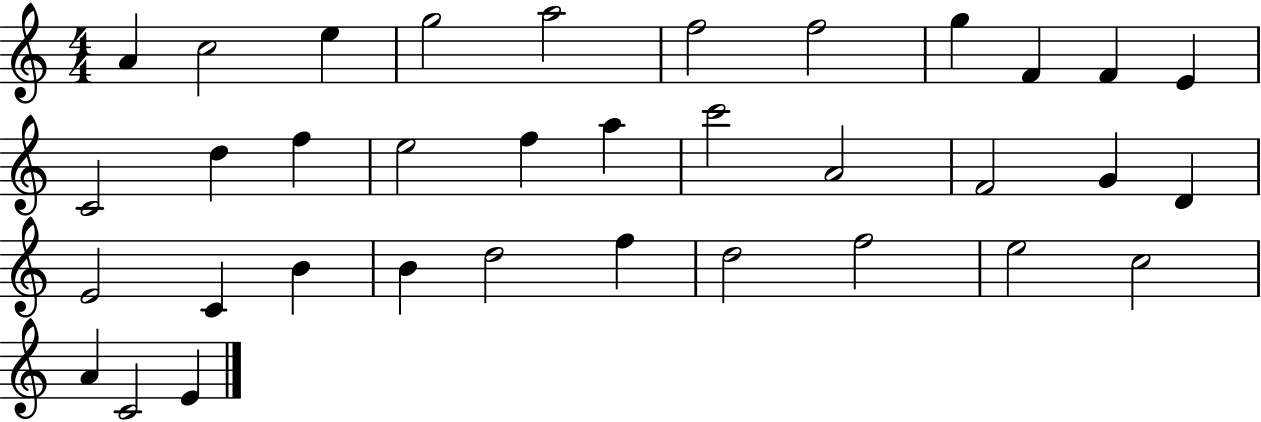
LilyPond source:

{
  \clef treble
  \numericTimeSignature
  \time 4/4
  \key c \major
  a'4 c''2 e''4 | g''2 a''2 | f''2 f''2 | g''4 f'4 f'4 e'4 | \break c'2 d''4 f''4 | e''2 f''4 a''4 | c'''2 a'2 | f'2 g'4 d'4 | \break e'2 c'4 b'4 | b'4 d''2 f''4 | d''2 f''2 | e''2 c''2 | \break a'4 c'2 e'4 | \bar "|."
}